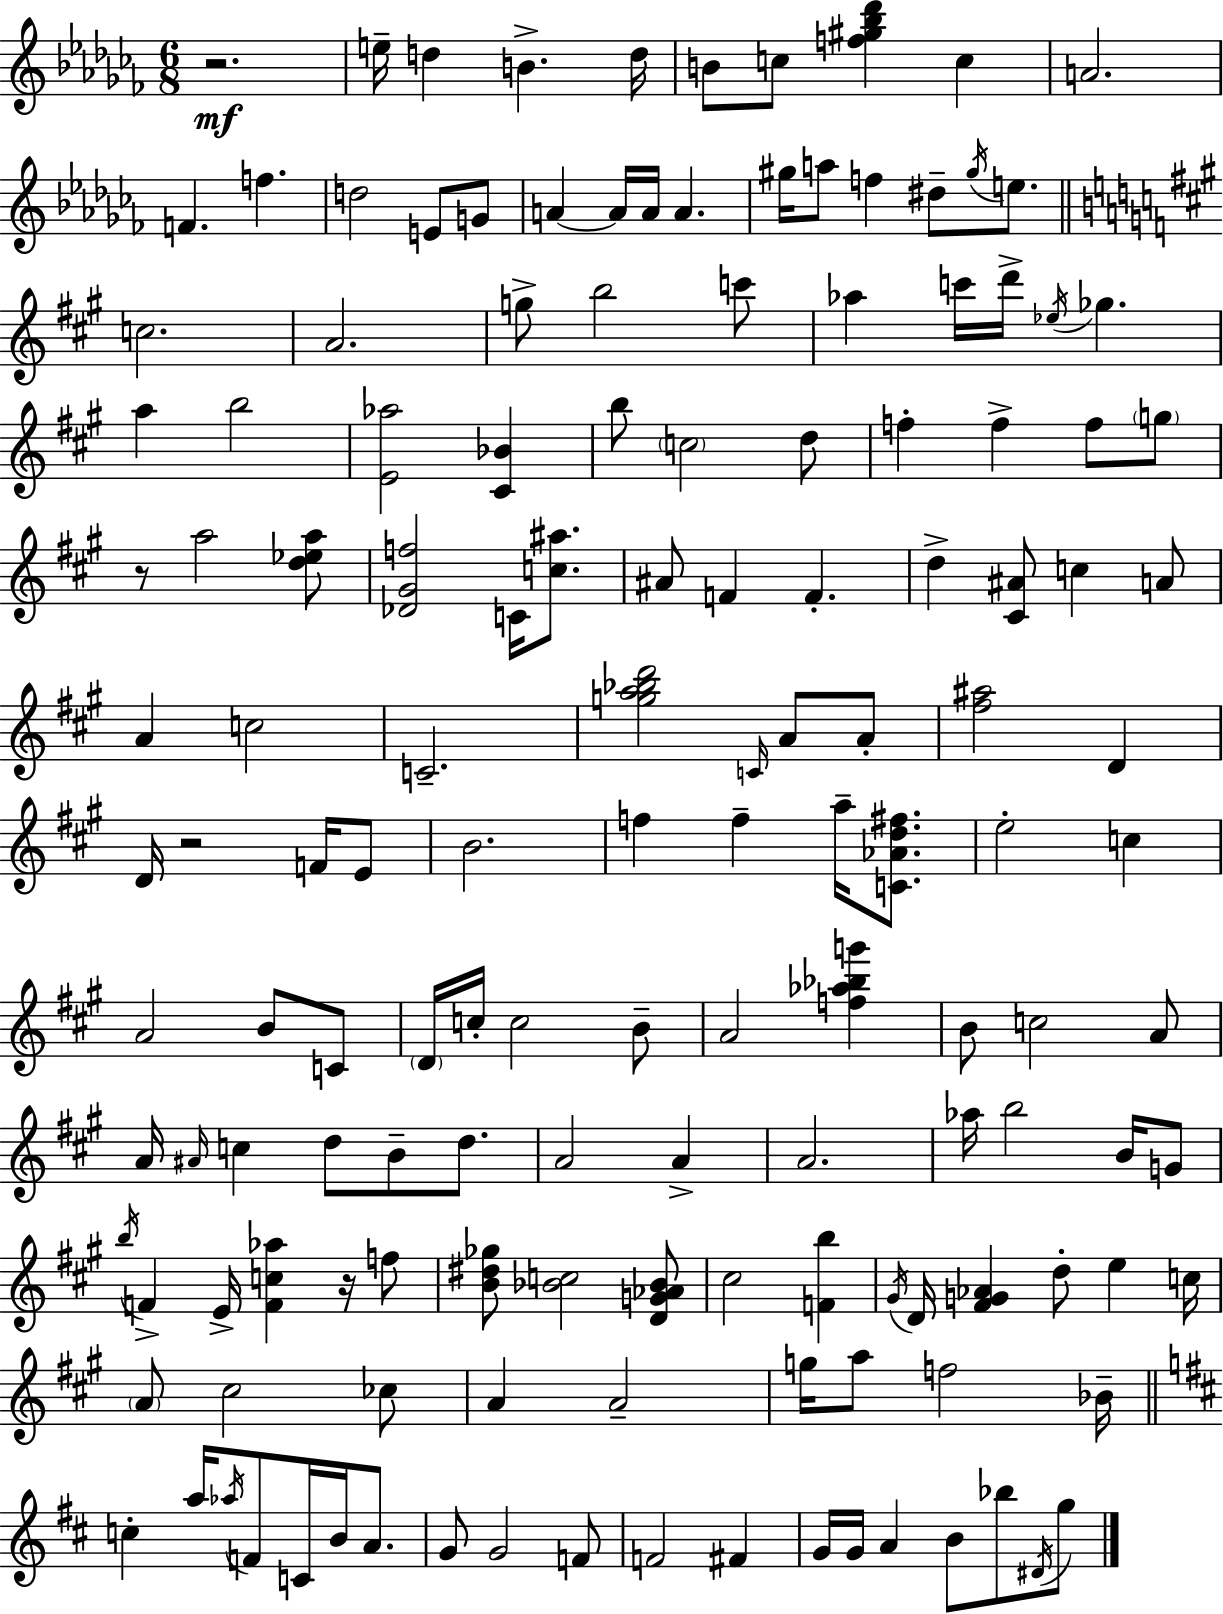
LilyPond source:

{
  \clef treble
  \numericTimeSignature
  \time 6/8
  \key aes \minor
  r2.\mf | e''16-- d''4 b'4.-> d''16 | b'8 c''8 <f'' gis'' bes'' des'''>4 c''4 | a'2. | \break f'4. f''4. | d''2 e'8 g'8 | a'4~ a'16 a'16 a'4. | gis''16 a''8 f''4 dis''8-- \acciaccatura { gis''16 } e''8. | \break \bar "||" \break \key a \major c''2. | a'2. | g''8-> b''2 c'''8 | aes''4 c'''16 d'''16-> \acciaccatura { ees''16 } ges''4. | \break a''4 b''2 | <e' aes''>2 <cis' bes'>4 | b''8 \parenthesize c''2 d''8 | f''4-. f''4-> f''8 \parenthesize g''8 | \break r8 a''2 <d'' ees'' a''>8 | <des' gis' f''>2 c'16 <c'' ais''>8. | ais'8 f'4 f'4.-. | d''4-> <cis' ais'>8 c''4 a'8 | \break a'4 c''2 | c'2.-- | <g'' a'' bes'' d'''>2 \grace { c'16 } a'8 a'8-. | <fis'' ais''>2 d'4 | \break d'16 r2 f'16 e'8 | b'2. | f''4 f''4-- a''16-- <c' aes' d'' fis''>8. | e''2-. c''4 | \break a'2 b'8 c'8 | \parenthesize d'16 c''16-. c''2 b'8-- | a'2 <f'' aes'' bes'' g'''>4 | b'8 c''2 a'8 | \break a'16 \grace { ais'16 } c''4 d''8 b'8-- d''8. | a'2 a'4-> | a'2. | aes''16 b''2 b'16 g'8 | \break \acciaccatura { b''16 } f'4-> e'16-> <f' c'' aes''>4 r16 f''8 | <b' dis'' ges''>8 <bes' c''>2 <d' g' aes' bes'>8 | cis''2 <f' b''>4 | \acciaccatura { gis'16 } d'16 <fis' g' aes'>4 d''8-. e''4 c''16 | \break \parenthesize a'8 cis''2 ces''8 | a'4 a'2-- | g''16 a''8 f''2 bes'16-- | \bar "||" \break \key b \minor c''4-. a''16 \acciaccatura { aes''16 } f'8 c'16 b'16 a'8. | g'8 g'2 f'8 | f'2 fis'4 | g'16 g'16 a'4 b'8 bes''8 \acciaccatura { dis'16 } g''8 | \break \bar "|."
}